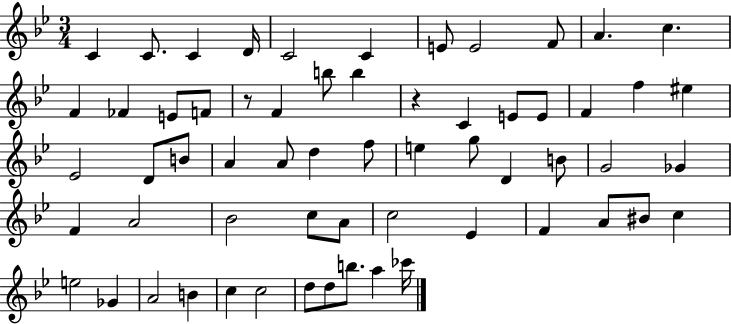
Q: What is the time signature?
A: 3/4